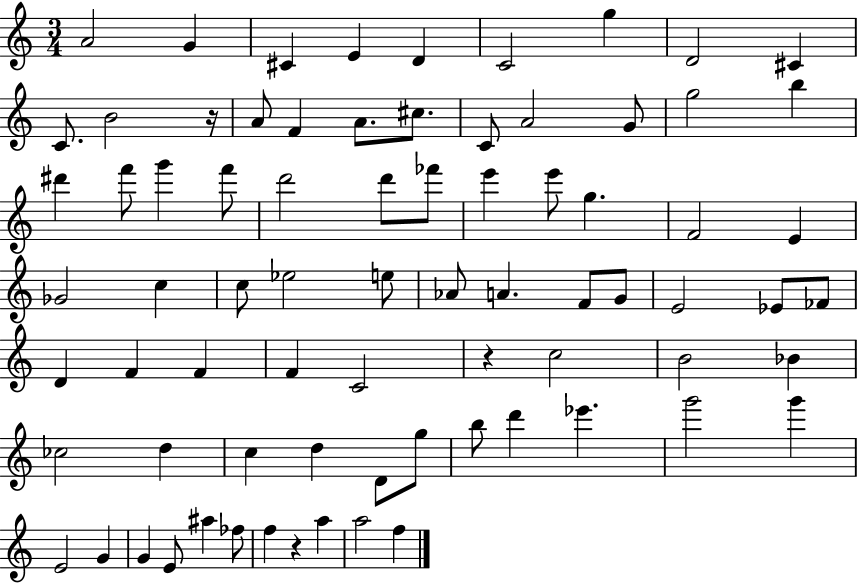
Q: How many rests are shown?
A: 3